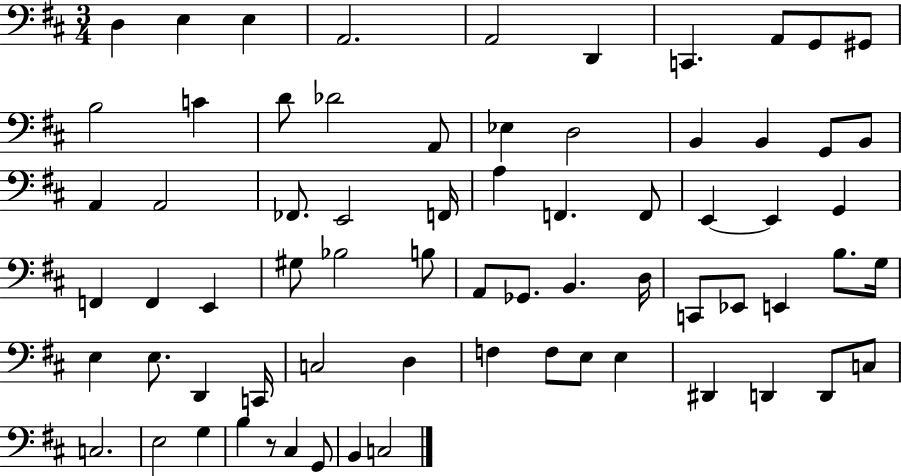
{
  \clef bass
  \numericTimeSignature
  \time 3/4
  \key d \major
  d4 e4 e4 | a,2. | a,2 d,4 | c,4. a,8 g,8 gis,8 | \break b2 c'4 | d'8 des'2 a,8 | ees4 d2 | b,4 b,4 g,8 b,8 | \break a,4 a,2 | fes,8. e,2 f,16 | a4 f,4. f,8 | e,4~ e,4 g,4 | \break f,4 f,4 e,4 | gis8 bes2 b8 | a,8 ges,8. b,4. d16 | c,8 ees,8 e,4 b8. g16 | \break e4 e8. d,4 c,16 | c2 d4 | f4 f8 e8 e4 | dis,4 d,4 d,8 c8 | \break c2. | e2 g4 | b4 r8 cis4 g,8 | b,4 c2 | \break \bar "|."
}